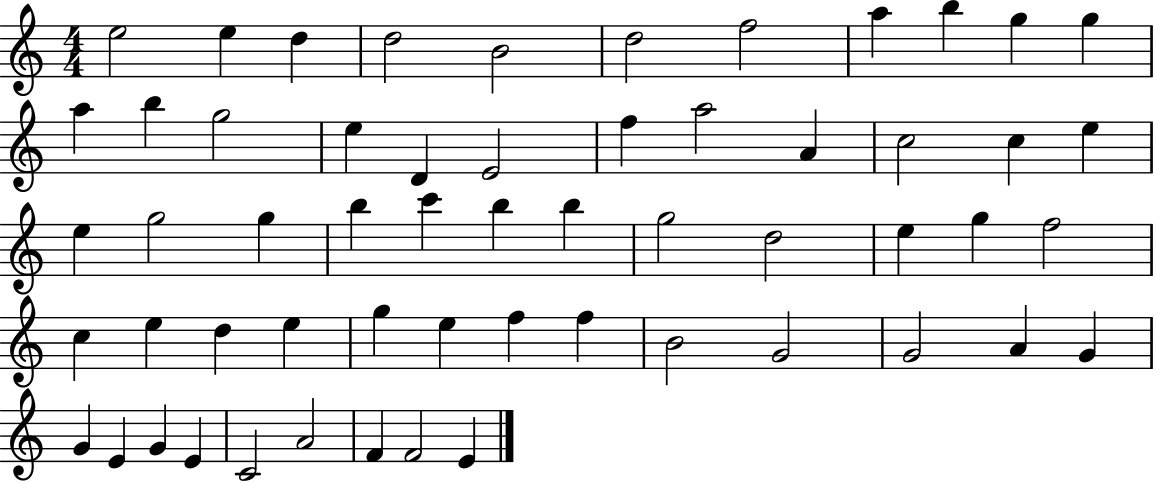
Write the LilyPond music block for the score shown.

{
  \clef treble
  \numericTimeSignature
  \time 4/4
  \key c \major
  e''2 e''4 d''4 | d''2 b'2 | d''2 f''2 | a''4 b''4 g''4 g''4 | \break a''4 b''4 g''2 | e''4 d'4 e'2 | f''4 a''2 a'4 | c''2 c''4 e''4 | \break e''4 g''2 g''4 | b''4 c'''4 b''4 b''4 | g''2 d''2 | e''4 g''4 f''2 | \break c''4 e''4 d''4 e''4 | g''4 e''4 f''4 f''4 | b'2 g'2 | g'2 a'4 g'4 | \break g'4 e'4 g'4 e'4 | c'2 a'2 | f'4 f'2 e'4 | \bar "|."
}